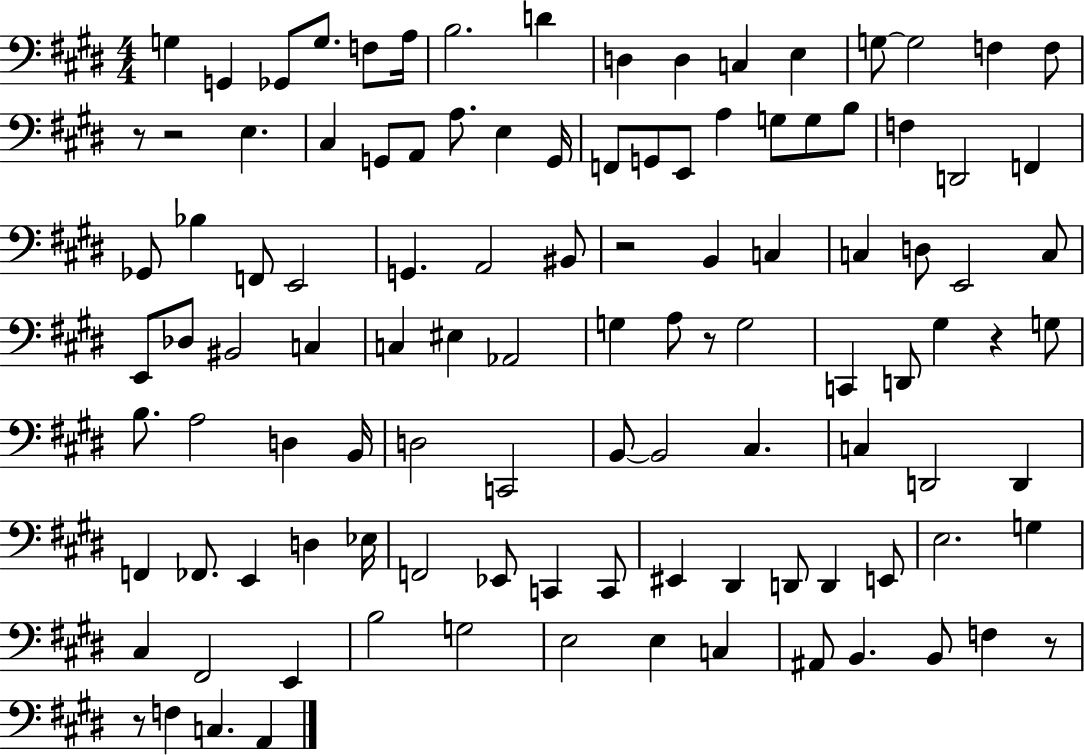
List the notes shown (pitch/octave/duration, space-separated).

G3/q G2/q Gb2/e G3/e. F3/e A3/s B3/h. D4/q D3/q D3/q C3/q E3/q G3/e G3/h F3/q F3/e R/e R/h E3/q. C#3/q G2/e A2/e A3/e. E3/q G2/s F2/e G2/e E2/e A3/q G3/e G3/e B3/e F3/q D2/h F2/q Gb2/e Bb3/q F2/e E2/h G2/q. A2/h B#2/e R/h B2/q C3/q C3/q D3/e E2/h C3/e E2/e Db3/e B#2/h C3/q C3/q E#3/q Ab2/h G3/q A3/e R/e G3/h C2/q D2/e G#3/q R/q G3/e B3/e. A3/h D3/q B2/s D3/h C2/h B2/e B2/h C#3/q. C3/q D2/h D2/q F2/q Fb2/e. E2/q D3/q Eb3/s F2/h Eb2/e C2/q C2/e E#2/q D#2/q D2/e D2/q E2/e E3/h. G3/q C#3/q F#2/h E2/q B3/h G3/h E3/h E3/q C3/q A#2/e B2/q. B2/e F3/q R/e R/e F3/q C3/q. A2/q